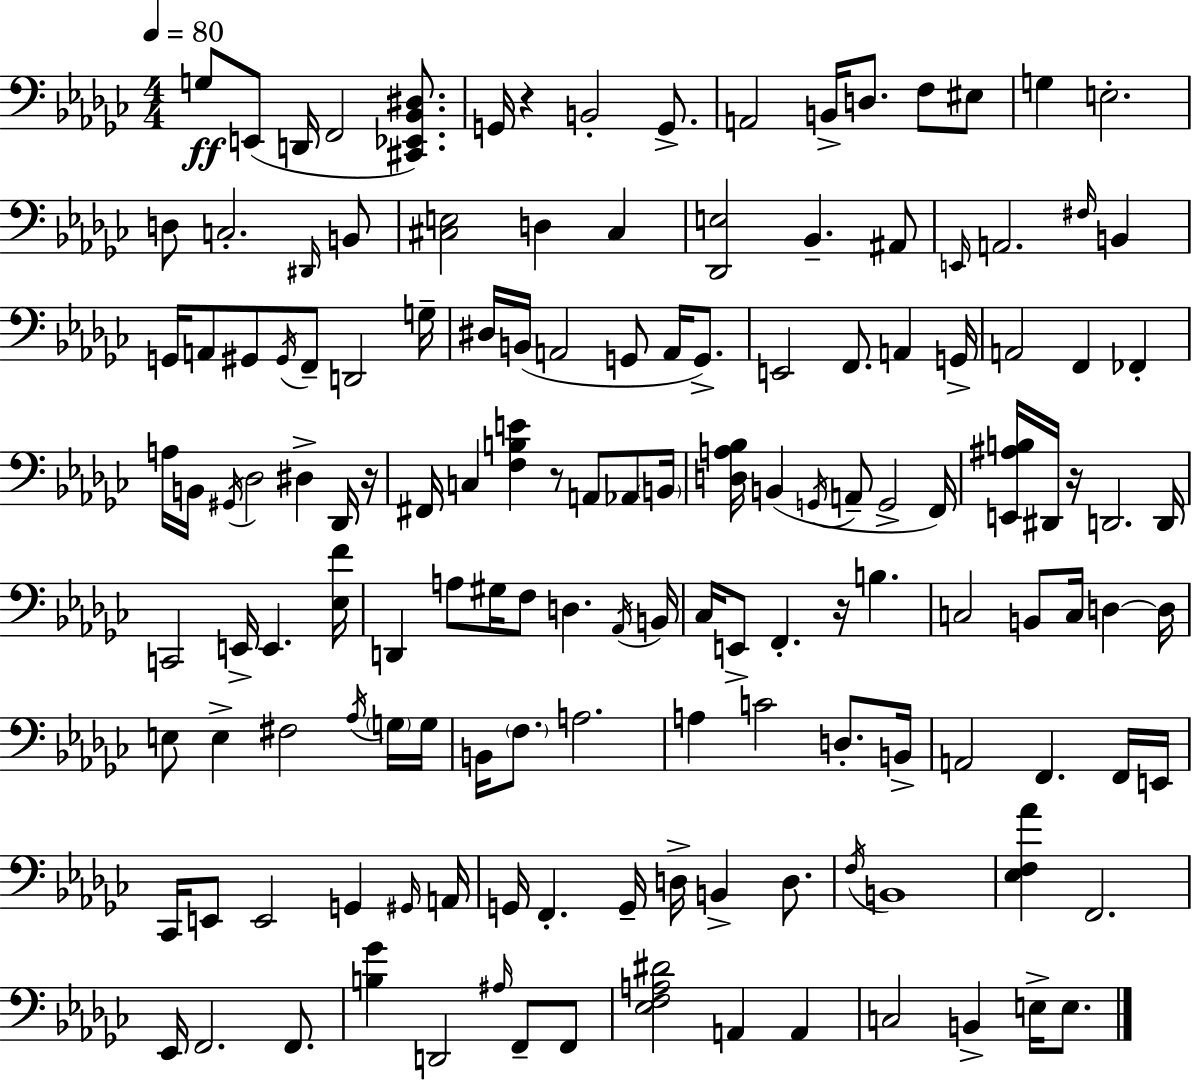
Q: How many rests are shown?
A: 5